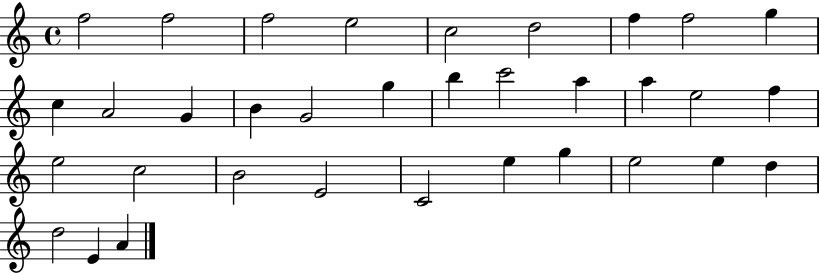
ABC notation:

X:1
T:
M:C
L:1/8
K:C
f4 f4 | f4 e4 | c4 d4 | f2 f4 g2 |
c2 A4 G2 | B2 G4 g2 | b2 c'4 a2 | a2 e4 f2 |
e4 c4 | B4 E4 | C4 e2 g2 | e4 e2 d2 |
d4 E2 A2 |]